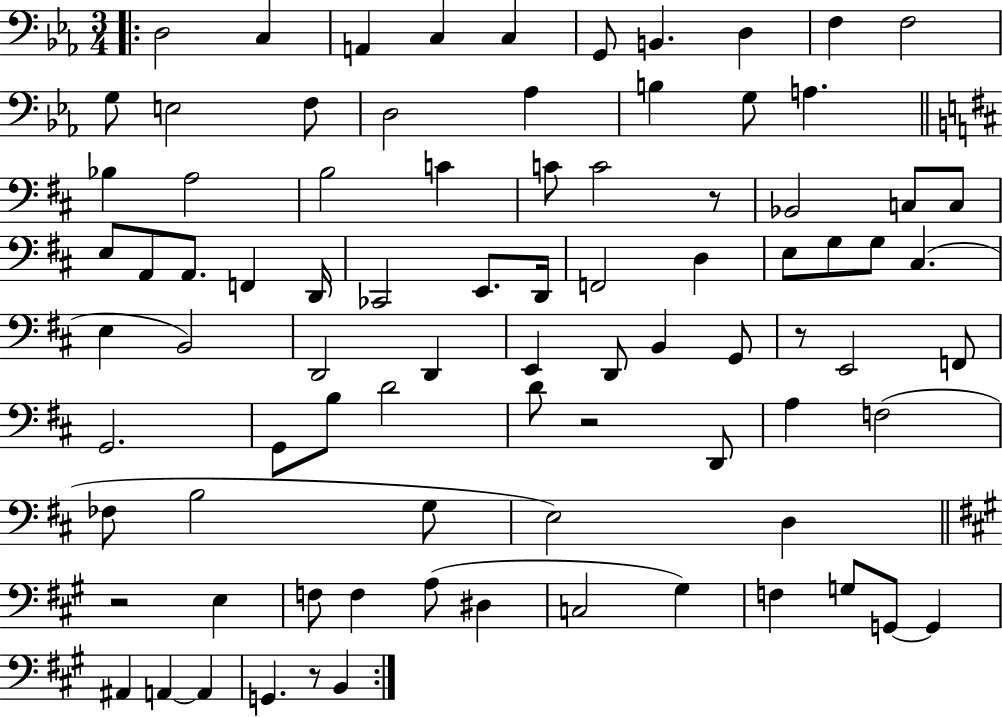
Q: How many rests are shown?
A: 5